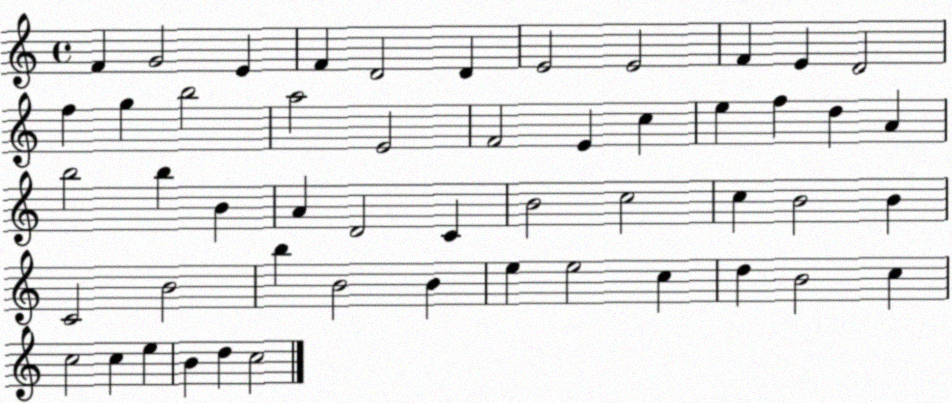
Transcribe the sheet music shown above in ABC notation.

X:1
T:
M:C
L:1/8
K:C
F2 G4 E2 | F2 D4 D2 | E4 E4 | F2 E2 D4 |
f2 g2 b4 | a4 E4 | F4 E2 c2 | e2 f2 d2 A2 |
b4 b2 B2 | A2 D4 C2 | B4 c4 | c2 B4 B2 |
C4 B4 | b2 B4 B2 | e2 e4 c2 | d2 B4 c2 |
c4 c2 e2 | B2 d2 c4 |]